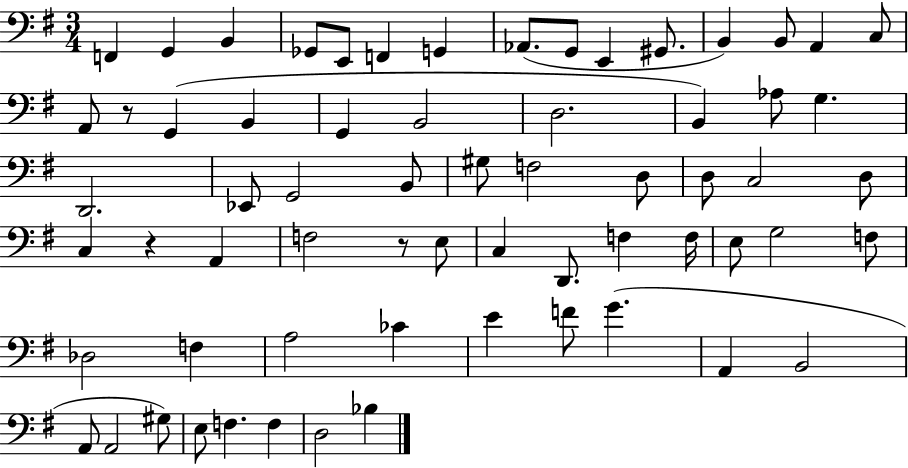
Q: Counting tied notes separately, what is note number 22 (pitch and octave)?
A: B2